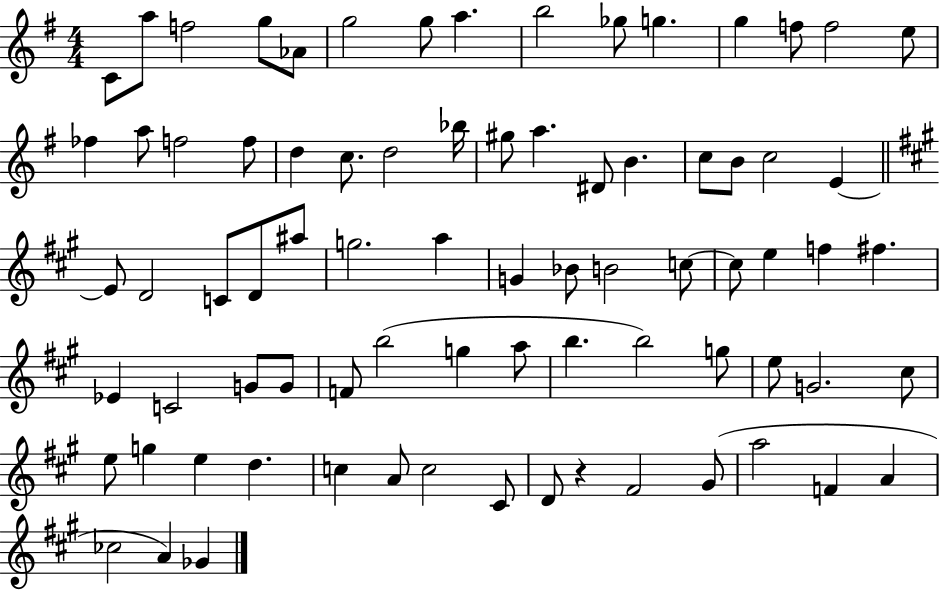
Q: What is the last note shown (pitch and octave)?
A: Gb4